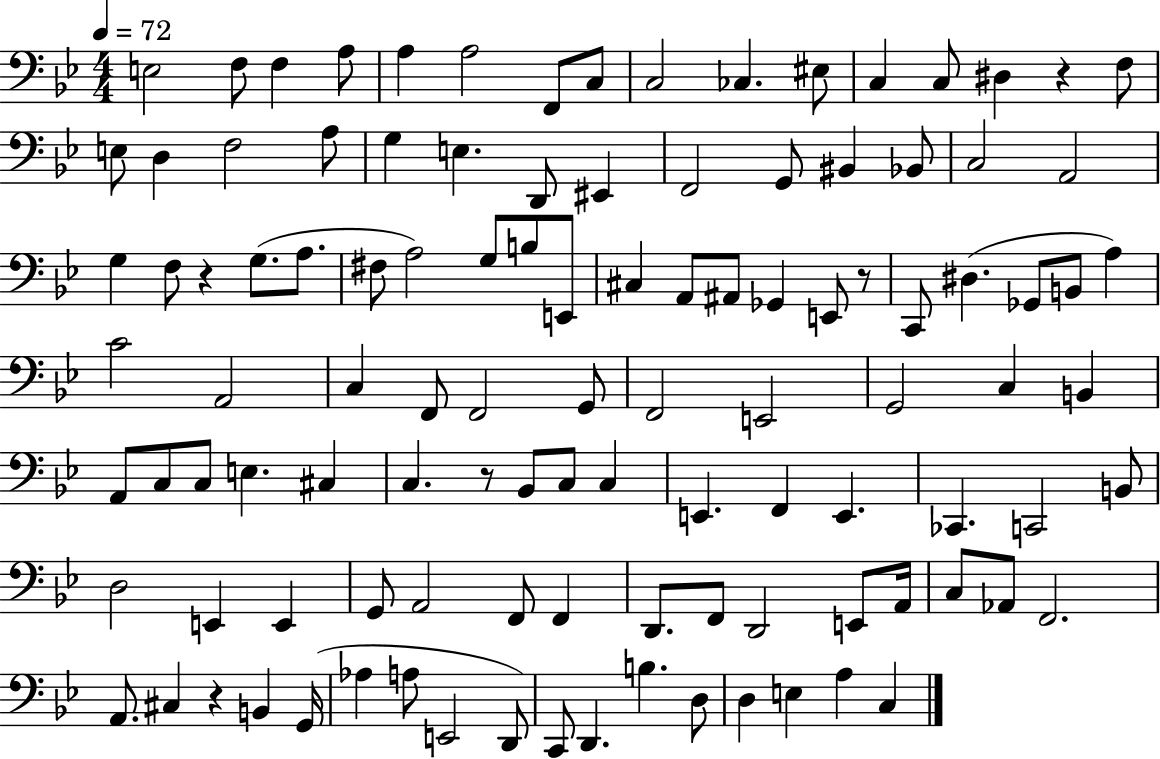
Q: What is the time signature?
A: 4/4